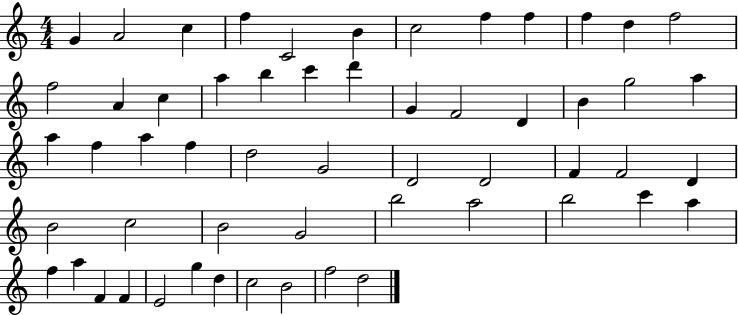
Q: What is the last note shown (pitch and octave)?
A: D5